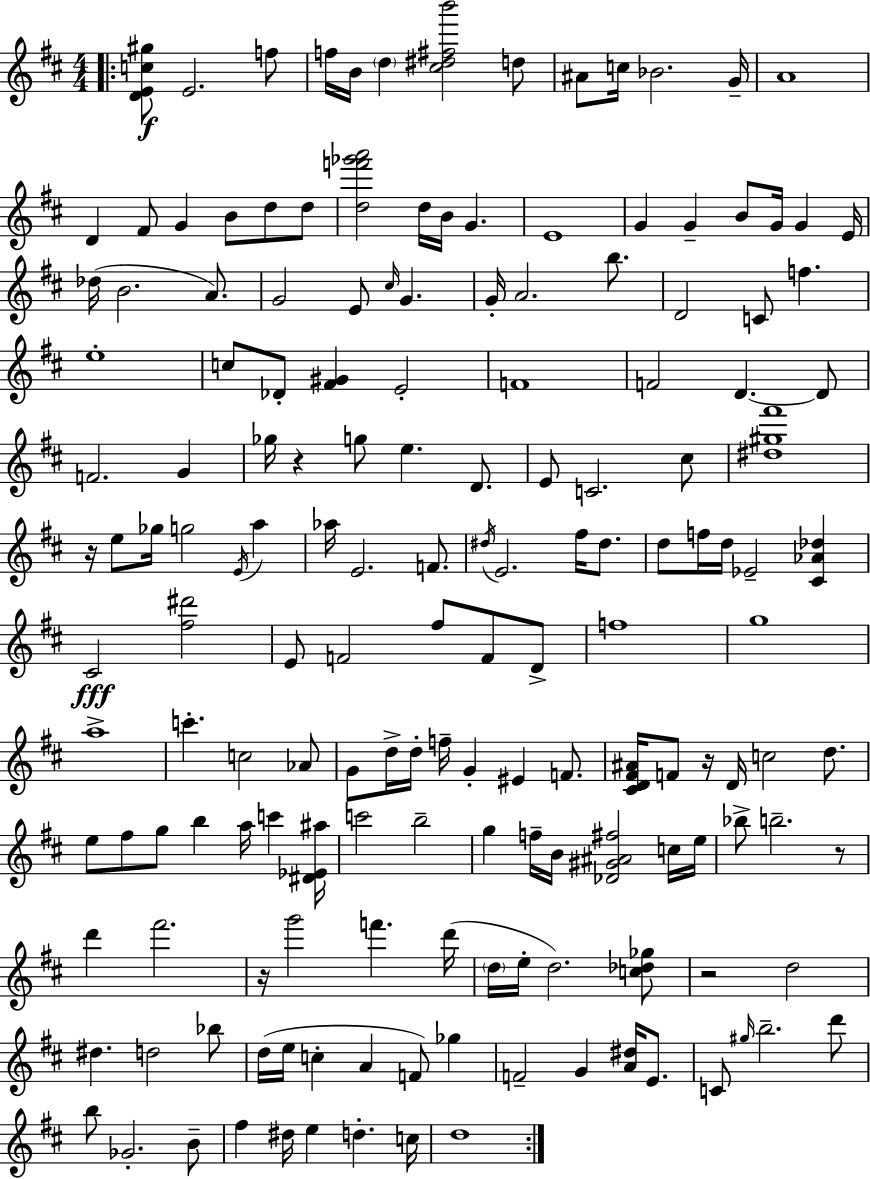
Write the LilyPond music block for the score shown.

{
  \clef treble
  \numericTimeSignature
  \time 4/4
  \key d \major
  \repeat volta 2 { \bar ".|:" <d' e' c'' gis''>8\f e'2. f''8 | f''16 b'16 \parenthesize d''4 <cis'' dis'' fis'' b'''>2 d''8 | ais'8 c''16 bes'2. g'16-- | a'1 | \break d'4 fis'8 g'4 b'8 d''8 d''8 | <d'' f''' ges''' a'''>2 d''16 b'16 g'4. | e'1 | g'4 g'4-- b'8 g'16 g'4 e'16 | \break des''16( b'2. a'8.) | g'2 e'8 \grace { cis''16 } g'4. | g'16-. a'2. b''8. | d'2 c'8 f''4. | \break e''1-. | c''8 des'8-. <fis' gis'>4 e'2-. | f'1 | f'2 d'4.~ d'8 | \break f'2. g'4 | ges''16 r4 g''8 e''4. d'8. | e'8 c'2. cis''8 | <dis'' gis'' fis'''>1 | \break r16 e''8 ges''16 g''2 \acciaccatura { e'16 } a''4 | aes''16 e'2. f'8. | \acciaccatura { dis''16 } e'2. fis''16 dis''8. | d''8 f''16 d''16 ees'2-- <cis' aes' des''>4 | \break cis'2\fff <fis'' dis'''>2 | e'8 f'2 fis''8 f'8 d'8-> | f''1 | g''1 | \break a''1-> | c'''4.-. c''2 aes'8 | g'8 d''16-> d''16-. f''16-- g'4-. eis'4 f'8. | <cis' d' fis' ais'>16 f'8 r16 d'16 c''2 d''8. | \break e''8 fis''8 g''8 b''4 a''16 c'''4 <dis' ees' ais''>16 | c'''2 b''2-- | g''4 f''16-- b'16 <des' gis' ais' fis''>2 c''16 e''16 | bes''8-> b''2.-- r8 | \break d'''4 fis'''2. | r16 g'''2 f'''4. d'''16( | \parenthesize d''16 e''16-. d''2.) <c'' des'' ges''>8 | r2 d''2 | \break dis''4. d''2 bes''8 | d''16( e''16 c''4-. a'4 f'8) ges''4 | f'2-- g'4 <a' dis''>16 e'8. | c'8 \grace { gis''16 } b''2.-- d'''8 | \break b''8 ges'2.-. b'8-- | fis''4 dis''16 e''4 d''4.-. c''16 | d''1 | }
}